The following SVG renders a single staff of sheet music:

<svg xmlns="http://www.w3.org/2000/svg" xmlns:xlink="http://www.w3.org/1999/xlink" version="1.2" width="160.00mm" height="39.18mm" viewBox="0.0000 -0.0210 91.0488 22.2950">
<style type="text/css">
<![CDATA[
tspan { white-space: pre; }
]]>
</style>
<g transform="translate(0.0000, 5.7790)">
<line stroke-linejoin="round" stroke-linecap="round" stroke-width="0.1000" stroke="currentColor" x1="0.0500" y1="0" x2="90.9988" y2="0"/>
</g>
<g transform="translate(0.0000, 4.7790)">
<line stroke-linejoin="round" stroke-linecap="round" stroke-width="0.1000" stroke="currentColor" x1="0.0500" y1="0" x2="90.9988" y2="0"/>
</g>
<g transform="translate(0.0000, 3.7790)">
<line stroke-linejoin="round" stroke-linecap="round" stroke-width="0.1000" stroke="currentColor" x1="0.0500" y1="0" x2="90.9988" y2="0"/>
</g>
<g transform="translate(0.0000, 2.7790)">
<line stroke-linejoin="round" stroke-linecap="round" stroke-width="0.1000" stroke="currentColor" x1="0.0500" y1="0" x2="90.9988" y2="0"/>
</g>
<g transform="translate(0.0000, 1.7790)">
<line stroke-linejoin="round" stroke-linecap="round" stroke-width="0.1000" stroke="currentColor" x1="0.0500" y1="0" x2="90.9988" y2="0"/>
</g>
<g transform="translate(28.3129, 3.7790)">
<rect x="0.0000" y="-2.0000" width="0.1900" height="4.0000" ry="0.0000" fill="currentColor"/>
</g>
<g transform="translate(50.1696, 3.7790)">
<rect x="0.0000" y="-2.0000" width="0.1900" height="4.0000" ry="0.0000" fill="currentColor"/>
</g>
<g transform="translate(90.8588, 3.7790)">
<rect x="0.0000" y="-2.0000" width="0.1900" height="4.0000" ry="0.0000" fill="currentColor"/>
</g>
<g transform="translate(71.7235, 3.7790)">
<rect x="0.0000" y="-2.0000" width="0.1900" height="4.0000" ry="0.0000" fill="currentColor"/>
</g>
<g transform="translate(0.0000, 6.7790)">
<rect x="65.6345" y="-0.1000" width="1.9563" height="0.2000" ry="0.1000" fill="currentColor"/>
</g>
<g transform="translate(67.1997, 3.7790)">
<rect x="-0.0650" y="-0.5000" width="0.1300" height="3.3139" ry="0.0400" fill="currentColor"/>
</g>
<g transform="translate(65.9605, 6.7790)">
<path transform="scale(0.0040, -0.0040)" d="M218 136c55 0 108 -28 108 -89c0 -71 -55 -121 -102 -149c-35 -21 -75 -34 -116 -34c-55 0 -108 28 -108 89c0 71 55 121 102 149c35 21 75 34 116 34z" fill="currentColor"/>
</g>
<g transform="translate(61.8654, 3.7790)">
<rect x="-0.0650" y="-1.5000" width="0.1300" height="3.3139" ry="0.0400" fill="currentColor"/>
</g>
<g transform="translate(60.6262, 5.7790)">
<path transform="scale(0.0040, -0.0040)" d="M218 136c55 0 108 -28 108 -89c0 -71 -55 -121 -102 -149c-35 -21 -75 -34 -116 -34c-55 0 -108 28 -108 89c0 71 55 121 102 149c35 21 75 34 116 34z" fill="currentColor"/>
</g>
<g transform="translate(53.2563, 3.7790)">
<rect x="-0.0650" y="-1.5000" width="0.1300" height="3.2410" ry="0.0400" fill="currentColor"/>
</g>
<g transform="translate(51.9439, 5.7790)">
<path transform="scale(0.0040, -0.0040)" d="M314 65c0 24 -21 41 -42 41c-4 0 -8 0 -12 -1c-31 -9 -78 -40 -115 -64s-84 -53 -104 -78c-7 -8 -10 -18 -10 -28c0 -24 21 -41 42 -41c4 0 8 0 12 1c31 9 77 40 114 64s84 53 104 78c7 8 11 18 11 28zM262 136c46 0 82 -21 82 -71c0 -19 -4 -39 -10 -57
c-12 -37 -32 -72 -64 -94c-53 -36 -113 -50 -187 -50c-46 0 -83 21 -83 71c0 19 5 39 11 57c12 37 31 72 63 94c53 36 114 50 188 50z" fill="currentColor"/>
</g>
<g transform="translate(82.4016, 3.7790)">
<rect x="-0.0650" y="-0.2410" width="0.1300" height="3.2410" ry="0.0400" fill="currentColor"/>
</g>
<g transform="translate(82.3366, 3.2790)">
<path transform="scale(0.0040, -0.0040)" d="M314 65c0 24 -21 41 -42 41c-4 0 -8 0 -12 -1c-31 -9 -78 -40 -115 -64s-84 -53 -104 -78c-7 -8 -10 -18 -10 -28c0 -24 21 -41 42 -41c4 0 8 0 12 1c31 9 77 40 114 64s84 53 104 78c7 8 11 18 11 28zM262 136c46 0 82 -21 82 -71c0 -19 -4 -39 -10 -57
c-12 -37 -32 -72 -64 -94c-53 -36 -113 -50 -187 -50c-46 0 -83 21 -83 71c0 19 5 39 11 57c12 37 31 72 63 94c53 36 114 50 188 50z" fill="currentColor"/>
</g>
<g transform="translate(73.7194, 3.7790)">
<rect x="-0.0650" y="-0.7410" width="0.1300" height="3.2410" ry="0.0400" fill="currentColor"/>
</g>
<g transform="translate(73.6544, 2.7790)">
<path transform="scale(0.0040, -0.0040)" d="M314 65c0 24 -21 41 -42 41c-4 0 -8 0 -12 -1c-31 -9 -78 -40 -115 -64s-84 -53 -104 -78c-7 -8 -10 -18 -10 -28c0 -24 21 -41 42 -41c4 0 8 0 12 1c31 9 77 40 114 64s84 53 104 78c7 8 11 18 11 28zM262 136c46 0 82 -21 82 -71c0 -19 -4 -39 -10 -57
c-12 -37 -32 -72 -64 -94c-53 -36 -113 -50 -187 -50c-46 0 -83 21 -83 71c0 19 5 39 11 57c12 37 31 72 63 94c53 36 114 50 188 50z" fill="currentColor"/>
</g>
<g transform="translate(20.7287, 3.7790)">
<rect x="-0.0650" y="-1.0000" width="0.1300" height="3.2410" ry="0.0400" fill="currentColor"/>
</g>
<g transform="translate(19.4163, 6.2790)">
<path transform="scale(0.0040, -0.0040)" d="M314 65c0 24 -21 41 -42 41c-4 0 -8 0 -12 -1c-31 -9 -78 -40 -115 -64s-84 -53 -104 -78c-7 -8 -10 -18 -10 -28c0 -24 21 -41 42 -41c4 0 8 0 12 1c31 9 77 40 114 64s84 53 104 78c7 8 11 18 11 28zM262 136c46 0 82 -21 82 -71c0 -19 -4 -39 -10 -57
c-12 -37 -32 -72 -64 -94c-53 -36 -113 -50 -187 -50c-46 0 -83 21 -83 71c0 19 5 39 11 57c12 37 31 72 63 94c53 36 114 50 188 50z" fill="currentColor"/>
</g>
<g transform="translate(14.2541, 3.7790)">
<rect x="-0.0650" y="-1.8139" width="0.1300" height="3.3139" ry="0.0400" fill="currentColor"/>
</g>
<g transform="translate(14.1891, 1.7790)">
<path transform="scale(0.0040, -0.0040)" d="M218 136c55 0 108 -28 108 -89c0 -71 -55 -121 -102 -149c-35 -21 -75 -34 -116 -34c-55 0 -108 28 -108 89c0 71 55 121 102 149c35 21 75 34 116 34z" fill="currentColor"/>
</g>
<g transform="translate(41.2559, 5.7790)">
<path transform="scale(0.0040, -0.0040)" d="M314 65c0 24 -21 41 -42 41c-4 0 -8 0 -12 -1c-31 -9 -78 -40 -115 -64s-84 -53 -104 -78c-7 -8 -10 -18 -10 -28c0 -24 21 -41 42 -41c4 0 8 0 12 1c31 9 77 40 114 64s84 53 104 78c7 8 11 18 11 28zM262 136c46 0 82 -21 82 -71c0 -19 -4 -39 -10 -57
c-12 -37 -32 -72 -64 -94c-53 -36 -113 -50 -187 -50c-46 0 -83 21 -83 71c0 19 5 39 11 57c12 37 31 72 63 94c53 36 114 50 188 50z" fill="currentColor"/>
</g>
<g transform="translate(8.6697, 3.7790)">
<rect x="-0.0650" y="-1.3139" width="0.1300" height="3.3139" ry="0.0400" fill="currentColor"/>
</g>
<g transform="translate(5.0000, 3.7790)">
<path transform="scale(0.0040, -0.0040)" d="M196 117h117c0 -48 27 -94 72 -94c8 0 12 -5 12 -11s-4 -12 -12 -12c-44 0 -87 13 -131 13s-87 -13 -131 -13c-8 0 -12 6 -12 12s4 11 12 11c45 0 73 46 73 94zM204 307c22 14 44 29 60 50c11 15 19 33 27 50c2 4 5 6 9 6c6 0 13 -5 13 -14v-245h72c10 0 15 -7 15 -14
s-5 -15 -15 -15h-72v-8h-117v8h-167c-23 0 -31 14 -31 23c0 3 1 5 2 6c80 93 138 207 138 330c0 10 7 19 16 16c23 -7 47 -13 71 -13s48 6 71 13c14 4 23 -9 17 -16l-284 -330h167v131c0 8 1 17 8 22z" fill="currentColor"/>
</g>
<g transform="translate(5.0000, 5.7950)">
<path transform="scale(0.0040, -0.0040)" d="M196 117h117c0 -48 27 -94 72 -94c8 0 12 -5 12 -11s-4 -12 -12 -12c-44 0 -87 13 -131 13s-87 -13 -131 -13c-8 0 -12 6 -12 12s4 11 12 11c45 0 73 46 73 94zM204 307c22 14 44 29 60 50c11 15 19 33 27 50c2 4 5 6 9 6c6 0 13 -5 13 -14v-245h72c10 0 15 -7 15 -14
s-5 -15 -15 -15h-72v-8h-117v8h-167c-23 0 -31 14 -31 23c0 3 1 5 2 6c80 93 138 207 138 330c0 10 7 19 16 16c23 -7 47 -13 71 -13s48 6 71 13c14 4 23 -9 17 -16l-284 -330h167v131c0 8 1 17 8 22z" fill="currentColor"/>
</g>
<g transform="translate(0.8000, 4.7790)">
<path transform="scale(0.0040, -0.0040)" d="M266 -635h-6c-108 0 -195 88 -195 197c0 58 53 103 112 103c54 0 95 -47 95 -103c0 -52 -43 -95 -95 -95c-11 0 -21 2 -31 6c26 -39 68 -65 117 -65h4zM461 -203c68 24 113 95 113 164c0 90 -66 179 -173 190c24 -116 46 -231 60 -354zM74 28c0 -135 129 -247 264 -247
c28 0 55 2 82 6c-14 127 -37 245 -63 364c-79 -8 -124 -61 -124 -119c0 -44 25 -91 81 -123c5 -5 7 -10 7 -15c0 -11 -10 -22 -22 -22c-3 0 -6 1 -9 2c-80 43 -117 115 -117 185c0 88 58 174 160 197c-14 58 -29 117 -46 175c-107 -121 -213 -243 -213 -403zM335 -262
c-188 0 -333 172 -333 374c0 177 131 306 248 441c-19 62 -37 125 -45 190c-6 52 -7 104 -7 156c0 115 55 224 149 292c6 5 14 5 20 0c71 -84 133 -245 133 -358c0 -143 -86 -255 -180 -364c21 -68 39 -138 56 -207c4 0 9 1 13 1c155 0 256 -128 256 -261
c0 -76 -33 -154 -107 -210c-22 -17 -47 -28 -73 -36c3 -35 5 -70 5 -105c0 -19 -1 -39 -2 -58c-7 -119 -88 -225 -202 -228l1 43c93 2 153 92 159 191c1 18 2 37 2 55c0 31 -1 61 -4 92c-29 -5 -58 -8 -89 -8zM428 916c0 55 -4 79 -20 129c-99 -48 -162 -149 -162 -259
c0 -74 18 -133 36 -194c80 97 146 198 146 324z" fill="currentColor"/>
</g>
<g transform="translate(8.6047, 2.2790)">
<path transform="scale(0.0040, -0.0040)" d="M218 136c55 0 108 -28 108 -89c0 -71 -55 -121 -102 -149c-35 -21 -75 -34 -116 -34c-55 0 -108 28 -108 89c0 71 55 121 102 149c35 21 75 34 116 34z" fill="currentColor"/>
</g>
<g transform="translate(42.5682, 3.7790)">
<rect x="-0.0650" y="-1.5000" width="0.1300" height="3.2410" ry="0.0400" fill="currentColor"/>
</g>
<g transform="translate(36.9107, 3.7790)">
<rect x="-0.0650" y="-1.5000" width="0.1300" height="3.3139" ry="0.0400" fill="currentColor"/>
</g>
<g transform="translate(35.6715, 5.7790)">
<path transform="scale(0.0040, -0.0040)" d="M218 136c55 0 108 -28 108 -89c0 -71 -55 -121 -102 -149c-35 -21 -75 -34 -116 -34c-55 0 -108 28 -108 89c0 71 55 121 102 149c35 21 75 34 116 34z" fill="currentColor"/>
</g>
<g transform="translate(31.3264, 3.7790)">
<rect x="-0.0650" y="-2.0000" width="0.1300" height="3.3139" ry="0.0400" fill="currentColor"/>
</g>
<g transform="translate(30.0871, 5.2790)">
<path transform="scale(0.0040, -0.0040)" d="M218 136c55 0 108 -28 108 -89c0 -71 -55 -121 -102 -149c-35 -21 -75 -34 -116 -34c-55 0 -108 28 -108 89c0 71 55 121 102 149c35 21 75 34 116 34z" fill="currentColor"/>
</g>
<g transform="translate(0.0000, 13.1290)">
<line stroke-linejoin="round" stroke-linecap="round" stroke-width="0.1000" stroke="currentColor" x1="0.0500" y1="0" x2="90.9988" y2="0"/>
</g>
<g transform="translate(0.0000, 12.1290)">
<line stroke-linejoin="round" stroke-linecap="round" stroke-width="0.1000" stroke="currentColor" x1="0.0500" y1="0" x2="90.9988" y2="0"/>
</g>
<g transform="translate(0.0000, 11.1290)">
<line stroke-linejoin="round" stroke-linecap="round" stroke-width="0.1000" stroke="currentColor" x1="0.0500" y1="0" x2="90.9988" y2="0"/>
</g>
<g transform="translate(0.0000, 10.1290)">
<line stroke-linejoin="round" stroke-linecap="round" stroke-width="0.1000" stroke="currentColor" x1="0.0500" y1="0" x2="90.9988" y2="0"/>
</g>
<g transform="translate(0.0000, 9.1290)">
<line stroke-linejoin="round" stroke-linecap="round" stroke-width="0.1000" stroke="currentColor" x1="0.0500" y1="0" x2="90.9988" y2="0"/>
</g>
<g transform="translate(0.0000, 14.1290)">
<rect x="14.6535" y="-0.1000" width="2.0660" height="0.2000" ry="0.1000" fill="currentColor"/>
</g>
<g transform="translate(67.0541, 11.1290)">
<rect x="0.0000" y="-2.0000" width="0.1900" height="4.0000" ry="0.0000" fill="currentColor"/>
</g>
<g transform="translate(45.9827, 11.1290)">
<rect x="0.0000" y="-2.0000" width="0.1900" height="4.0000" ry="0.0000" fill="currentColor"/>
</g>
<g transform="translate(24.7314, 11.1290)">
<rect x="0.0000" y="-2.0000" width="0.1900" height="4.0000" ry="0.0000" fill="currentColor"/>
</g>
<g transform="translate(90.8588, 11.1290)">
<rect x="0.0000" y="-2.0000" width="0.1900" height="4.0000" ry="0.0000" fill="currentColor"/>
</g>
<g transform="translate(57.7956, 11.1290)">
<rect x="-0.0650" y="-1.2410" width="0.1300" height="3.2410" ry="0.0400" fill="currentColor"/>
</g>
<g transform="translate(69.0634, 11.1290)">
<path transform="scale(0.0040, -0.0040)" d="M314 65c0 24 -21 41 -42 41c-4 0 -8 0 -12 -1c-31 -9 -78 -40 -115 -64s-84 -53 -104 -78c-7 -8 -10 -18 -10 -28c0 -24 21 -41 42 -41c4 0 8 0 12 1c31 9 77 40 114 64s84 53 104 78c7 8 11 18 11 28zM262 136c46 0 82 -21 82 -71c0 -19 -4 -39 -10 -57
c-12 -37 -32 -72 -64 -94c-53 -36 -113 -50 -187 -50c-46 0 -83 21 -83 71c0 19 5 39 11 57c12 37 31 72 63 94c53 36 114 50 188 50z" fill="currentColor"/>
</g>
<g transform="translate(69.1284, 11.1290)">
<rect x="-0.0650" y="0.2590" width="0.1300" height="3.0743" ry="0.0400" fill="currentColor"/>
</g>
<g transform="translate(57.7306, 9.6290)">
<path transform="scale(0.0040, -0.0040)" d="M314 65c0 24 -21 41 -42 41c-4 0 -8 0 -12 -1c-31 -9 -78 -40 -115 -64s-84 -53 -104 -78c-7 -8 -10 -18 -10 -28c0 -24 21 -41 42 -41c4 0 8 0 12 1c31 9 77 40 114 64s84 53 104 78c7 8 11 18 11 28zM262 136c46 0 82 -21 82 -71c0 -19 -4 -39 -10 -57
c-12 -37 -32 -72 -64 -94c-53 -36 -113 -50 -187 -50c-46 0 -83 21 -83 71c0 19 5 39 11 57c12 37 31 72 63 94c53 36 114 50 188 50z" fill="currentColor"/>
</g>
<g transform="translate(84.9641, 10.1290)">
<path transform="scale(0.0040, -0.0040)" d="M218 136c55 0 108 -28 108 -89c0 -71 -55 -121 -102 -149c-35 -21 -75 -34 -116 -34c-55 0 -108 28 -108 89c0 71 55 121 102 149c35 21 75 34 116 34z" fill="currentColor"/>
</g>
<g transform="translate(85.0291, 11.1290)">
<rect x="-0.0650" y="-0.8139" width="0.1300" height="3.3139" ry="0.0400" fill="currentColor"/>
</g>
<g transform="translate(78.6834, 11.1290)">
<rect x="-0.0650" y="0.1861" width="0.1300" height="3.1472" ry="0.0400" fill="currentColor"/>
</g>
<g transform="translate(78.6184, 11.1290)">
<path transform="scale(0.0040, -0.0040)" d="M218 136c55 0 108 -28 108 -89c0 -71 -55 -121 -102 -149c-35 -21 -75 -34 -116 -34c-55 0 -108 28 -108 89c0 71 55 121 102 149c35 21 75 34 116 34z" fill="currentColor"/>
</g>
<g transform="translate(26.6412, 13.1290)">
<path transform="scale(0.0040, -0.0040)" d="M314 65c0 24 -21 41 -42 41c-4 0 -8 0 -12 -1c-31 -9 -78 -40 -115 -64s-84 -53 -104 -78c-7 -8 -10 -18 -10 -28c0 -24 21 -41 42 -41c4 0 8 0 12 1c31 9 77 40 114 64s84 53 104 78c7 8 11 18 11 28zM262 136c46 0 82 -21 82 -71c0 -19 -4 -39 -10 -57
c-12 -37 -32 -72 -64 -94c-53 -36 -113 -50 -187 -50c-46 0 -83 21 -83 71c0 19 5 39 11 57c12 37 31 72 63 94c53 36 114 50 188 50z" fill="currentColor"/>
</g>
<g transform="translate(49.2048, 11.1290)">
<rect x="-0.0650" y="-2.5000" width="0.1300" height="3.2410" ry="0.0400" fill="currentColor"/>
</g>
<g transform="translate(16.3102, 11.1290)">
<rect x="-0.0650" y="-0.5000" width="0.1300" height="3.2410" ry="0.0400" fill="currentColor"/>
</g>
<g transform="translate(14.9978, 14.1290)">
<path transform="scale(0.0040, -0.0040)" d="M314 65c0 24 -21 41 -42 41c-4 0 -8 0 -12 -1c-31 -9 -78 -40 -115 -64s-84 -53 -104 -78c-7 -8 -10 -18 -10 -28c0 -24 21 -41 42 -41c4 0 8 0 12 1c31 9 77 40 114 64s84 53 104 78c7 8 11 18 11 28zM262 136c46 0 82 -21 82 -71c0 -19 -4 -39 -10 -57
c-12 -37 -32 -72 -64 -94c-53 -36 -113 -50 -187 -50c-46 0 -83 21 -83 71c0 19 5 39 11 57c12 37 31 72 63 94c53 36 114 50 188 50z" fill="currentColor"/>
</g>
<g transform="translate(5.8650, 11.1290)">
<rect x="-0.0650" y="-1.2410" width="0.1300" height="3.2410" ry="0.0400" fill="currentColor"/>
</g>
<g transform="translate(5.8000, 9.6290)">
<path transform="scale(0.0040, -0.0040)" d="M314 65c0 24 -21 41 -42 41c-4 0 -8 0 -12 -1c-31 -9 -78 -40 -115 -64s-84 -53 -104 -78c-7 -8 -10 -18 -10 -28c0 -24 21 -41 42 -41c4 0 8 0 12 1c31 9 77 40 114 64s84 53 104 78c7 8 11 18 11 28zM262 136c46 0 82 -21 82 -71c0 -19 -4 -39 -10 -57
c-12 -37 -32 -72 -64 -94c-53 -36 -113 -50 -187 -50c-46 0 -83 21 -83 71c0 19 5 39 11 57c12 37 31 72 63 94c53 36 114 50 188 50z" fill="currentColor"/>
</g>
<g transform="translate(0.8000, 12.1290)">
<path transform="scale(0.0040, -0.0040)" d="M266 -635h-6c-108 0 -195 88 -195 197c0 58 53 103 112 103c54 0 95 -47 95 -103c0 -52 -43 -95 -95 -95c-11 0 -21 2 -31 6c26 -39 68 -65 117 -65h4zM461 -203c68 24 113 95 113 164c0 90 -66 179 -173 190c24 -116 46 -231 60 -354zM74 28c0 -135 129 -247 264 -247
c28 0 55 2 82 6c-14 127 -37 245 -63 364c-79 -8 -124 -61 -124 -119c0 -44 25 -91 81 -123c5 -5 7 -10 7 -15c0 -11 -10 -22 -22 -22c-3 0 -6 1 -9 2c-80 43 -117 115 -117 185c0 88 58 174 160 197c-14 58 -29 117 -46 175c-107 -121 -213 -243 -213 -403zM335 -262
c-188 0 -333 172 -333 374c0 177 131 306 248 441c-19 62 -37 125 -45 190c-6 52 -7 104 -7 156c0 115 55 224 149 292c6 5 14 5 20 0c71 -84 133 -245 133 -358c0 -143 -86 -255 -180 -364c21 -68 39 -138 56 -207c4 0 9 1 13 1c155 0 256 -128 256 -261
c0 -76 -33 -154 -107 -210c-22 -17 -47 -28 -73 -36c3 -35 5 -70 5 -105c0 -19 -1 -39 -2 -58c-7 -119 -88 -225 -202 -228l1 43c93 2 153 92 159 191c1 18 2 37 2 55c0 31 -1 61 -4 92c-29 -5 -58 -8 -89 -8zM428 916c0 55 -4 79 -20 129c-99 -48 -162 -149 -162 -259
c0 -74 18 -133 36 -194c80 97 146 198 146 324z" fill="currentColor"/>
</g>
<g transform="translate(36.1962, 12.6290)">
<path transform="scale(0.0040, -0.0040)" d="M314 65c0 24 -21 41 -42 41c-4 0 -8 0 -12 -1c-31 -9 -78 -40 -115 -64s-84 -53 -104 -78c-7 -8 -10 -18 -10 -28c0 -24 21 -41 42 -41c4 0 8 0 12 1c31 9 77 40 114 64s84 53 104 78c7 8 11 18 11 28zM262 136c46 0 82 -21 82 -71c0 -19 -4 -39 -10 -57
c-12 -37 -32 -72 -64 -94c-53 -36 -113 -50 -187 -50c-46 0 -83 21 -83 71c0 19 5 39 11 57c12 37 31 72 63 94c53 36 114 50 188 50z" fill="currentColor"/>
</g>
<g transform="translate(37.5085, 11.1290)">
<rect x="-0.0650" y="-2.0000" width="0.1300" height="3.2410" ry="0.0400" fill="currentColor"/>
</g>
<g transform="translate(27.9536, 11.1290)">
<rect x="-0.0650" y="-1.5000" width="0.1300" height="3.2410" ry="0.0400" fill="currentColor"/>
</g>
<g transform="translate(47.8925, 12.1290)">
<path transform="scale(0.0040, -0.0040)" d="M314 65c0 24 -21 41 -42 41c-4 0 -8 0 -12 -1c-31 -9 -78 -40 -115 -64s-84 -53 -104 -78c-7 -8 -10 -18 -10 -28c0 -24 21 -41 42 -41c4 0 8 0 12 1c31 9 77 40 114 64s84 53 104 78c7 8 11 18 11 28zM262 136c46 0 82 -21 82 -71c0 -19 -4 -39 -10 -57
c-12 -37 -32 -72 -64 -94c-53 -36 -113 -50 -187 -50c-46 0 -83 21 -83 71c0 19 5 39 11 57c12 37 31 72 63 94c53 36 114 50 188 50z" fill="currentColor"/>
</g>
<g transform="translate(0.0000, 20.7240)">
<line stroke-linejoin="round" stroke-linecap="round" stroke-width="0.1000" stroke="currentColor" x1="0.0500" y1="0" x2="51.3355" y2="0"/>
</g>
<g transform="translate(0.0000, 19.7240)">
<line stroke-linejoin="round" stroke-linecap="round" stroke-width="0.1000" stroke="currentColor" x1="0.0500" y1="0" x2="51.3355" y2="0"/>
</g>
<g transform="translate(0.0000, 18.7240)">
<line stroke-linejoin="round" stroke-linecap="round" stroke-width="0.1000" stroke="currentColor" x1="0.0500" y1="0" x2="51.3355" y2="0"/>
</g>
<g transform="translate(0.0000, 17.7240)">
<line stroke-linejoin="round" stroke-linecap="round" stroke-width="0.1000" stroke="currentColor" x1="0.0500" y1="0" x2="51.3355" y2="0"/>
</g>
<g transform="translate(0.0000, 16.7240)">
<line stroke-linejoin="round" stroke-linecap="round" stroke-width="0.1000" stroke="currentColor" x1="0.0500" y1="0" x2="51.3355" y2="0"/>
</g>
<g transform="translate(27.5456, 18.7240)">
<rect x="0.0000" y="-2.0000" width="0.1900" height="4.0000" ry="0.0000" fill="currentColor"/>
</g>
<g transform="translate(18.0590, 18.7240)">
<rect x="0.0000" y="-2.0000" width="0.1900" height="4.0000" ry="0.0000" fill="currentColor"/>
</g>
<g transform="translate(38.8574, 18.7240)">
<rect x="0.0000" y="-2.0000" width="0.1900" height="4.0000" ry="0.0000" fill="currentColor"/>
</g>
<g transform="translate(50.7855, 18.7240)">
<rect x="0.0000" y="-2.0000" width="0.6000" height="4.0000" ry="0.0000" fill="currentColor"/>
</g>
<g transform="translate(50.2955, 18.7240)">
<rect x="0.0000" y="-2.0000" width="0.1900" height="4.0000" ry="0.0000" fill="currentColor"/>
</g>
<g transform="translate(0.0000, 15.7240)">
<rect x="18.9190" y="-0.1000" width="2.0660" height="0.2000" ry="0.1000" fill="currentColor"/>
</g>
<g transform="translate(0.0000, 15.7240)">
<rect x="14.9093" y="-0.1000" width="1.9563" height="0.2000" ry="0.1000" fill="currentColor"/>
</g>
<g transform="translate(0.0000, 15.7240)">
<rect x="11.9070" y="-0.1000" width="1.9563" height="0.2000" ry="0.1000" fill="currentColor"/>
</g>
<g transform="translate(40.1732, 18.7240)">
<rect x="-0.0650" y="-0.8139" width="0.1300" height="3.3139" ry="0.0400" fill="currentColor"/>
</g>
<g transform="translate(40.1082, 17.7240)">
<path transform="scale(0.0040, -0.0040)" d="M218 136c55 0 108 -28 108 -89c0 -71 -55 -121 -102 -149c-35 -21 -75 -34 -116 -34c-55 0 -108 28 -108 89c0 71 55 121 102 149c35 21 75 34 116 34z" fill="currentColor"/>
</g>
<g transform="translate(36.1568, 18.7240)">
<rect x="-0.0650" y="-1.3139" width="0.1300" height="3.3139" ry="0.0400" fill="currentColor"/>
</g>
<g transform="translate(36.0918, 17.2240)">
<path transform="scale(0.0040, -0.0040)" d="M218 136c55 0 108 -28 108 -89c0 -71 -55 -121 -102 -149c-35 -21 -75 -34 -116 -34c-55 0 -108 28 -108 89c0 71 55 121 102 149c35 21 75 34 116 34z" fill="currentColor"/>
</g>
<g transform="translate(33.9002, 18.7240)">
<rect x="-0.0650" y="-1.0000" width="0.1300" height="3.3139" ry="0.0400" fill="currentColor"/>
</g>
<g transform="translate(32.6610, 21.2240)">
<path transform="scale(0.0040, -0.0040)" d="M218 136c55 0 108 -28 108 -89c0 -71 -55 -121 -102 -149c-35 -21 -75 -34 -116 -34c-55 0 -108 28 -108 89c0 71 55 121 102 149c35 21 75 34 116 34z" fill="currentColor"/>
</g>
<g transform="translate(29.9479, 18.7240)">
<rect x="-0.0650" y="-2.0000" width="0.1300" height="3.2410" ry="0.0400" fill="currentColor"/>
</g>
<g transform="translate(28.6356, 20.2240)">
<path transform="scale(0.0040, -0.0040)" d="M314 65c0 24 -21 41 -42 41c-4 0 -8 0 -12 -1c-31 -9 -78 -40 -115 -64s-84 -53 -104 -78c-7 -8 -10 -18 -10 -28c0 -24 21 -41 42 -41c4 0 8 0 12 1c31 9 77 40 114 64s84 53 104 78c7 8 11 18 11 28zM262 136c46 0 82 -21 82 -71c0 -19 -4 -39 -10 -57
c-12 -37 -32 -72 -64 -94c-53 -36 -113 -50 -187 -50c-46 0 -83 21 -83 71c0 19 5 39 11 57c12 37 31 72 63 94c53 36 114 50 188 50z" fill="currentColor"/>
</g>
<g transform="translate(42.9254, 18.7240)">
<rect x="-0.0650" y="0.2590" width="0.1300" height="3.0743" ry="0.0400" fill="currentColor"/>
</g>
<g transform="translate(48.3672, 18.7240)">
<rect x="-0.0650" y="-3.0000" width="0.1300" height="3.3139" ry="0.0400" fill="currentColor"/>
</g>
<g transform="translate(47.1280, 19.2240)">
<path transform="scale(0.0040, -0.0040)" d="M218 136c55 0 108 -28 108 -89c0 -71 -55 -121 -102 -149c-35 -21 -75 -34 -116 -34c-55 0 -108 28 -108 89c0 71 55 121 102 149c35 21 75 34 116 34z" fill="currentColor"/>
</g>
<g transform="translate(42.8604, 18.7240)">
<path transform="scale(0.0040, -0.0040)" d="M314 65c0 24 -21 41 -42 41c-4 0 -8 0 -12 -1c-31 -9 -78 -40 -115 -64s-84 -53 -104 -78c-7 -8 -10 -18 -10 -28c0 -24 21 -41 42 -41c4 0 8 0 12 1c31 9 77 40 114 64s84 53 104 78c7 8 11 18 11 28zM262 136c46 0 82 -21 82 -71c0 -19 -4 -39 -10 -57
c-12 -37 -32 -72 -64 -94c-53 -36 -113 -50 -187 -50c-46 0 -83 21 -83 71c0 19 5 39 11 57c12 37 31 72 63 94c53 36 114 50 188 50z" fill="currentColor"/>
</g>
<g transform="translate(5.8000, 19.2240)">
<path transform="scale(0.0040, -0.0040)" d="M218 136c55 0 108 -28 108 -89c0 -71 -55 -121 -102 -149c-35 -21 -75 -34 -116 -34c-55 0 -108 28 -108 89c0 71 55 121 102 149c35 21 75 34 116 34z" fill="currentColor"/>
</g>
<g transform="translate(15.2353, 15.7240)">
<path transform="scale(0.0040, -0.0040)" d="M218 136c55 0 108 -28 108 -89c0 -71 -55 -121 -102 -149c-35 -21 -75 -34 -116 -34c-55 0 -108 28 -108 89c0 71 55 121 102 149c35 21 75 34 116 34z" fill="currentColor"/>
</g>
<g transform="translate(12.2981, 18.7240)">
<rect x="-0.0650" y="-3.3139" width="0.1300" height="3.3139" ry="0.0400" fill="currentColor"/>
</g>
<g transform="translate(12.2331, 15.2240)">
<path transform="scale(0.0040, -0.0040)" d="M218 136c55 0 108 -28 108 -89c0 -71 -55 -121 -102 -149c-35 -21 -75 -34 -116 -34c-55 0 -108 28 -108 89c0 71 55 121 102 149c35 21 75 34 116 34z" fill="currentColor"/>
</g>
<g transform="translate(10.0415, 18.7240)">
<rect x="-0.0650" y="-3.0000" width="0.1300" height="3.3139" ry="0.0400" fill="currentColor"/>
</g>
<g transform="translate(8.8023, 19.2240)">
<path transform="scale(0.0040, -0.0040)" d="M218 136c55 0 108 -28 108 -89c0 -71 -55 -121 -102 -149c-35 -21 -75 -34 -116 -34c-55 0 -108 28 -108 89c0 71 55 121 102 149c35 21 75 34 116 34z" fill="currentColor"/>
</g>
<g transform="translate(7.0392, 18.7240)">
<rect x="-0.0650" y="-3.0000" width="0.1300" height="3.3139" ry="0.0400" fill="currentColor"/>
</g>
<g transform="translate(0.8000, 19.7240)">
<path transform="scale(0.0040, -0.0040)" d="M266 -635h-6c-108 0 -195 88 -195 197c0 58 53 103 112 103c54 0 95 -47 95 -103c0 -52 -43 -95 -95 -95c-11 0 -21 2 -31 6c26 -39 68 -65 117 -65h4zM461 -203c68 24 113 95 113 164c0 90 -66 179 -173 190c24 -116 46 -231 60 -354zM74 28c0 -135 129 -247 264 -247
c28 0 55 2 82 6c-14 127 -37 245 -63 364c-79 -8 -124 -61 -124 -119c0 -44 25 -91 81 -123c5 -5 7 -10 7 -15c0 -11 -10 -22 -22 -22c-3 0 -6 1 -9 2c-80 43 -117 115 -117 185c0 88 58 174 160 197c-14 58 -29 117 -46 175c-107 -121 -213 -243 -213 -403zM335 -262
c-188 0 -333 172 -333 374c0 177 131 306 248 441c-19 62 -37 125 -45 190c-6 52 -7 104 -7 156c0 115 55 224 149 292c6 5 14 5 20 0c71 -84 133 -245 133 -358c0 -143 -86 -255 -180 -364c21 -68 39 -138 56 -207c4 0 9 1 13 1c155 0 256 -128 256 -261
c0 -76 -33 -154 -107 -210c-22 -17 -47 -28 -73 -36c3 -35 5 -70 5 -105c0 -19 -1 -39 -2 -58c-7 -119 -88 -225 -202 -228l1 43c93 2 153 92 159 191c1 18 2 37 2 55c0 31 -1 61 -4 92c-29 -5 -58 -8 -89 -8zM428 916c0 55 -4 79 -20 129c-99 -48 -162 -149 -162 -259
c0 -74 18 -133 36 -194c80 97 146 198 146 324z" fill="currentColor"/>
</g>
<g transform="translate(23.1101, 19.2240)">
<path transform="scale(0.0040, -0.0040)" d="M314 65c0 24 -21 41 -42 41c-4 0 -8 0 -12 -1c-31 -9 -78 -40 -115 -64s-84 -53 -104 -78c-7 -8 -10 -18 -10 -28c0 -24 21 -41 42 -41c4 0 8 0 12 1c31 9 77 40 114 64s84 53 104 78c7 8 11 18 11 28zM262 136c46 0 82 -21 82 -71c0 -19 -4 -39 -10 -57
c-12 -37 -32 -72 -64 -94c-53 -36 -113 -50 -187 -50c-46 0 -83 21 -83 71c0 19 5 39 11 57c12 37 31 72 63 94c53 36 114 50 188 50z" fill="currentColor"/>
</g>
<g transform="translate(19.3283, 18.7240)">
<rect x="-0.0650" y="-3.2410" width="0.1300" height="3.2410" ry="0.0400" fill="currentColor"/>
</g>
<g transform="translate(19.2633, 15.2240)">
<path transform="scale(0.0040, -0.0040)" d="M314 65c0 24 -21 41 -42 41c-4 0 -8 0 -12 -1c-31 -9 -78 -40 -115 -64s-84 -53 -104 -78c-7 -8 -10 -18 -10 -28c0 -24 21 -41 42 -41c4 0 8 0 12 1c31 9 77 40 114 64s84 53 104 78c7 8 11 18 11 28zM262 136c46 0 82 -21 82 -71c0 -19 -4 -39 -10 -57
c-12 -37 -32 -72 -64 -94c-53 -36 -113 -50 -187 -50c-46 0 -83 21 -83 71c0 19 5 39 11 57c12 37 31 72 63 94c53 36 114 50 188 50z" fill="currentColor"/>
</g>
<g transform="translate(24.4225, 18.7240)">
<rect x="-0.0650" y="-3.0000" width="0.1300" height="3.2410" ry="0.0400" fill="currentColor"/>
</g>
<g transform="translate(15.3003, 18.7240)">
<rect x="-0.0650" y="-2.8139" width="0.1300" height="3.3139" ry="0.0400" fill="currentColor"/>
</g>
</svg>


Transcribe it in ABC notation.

X:1
T:
M:4/4
L:1/8
K:C
e2 f2 D4 | F2 E2 E4 | E4 E2 C2 | d4 c4 |
e4 C4 | E4 F4 | G4 e4 | B4 B2 d2 |
A2 A2 b2 a2 | b4 A4 | F4 D2 e2 | d2 B4 A2 |]